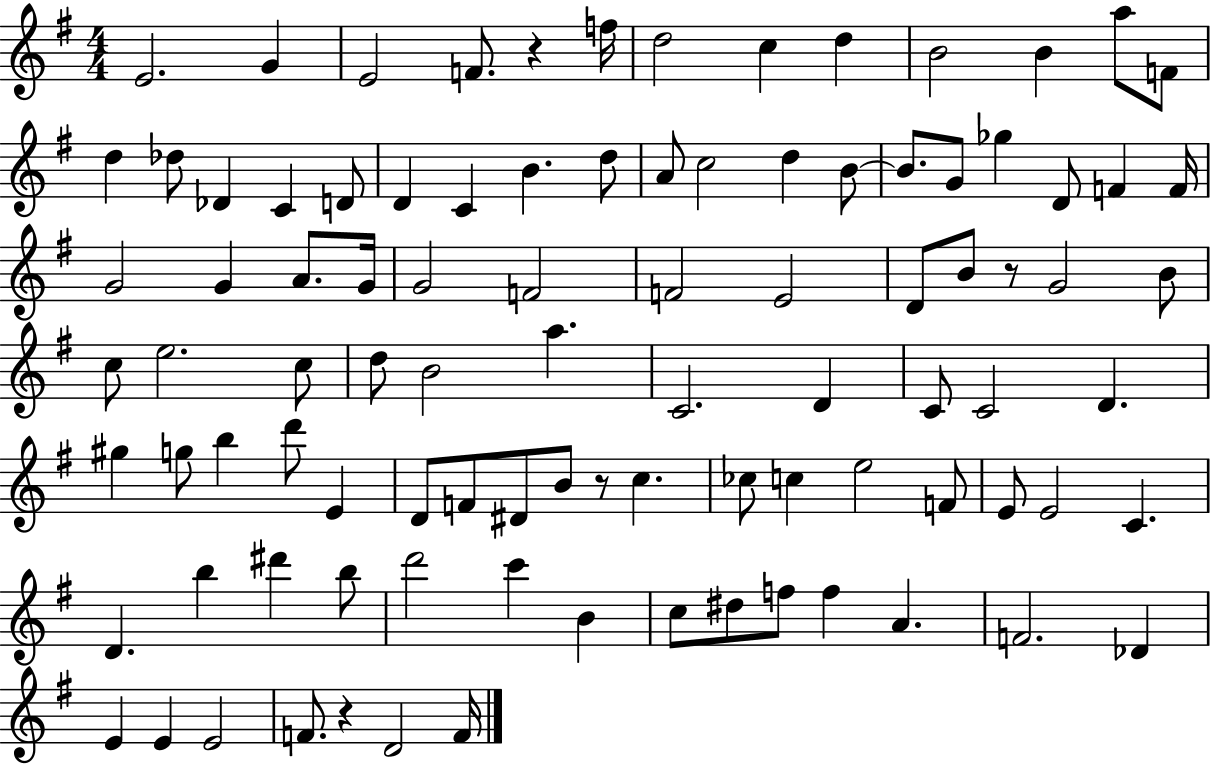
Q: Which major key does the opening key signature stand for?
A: G major